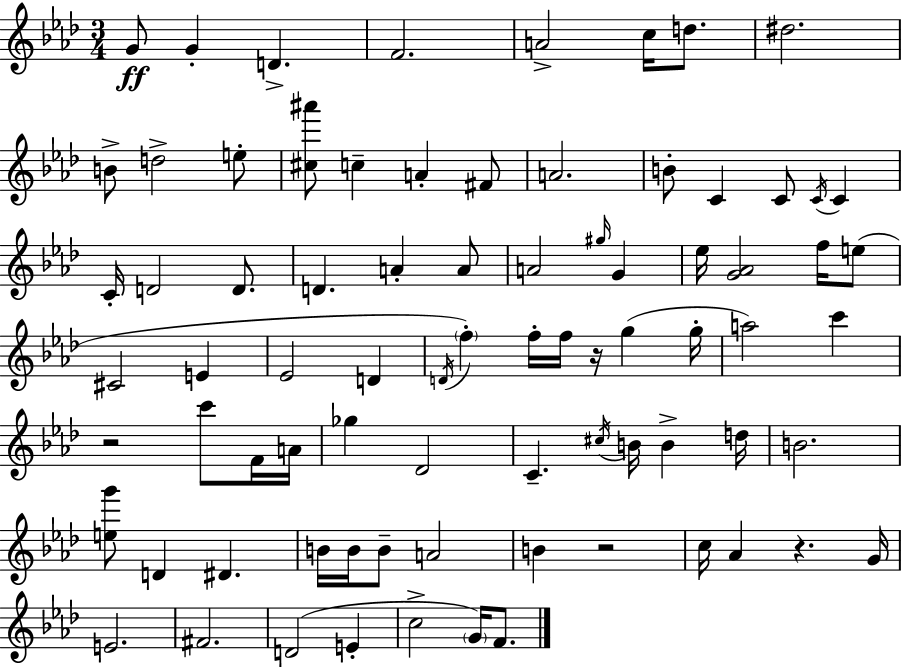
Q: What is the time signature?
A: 3/4